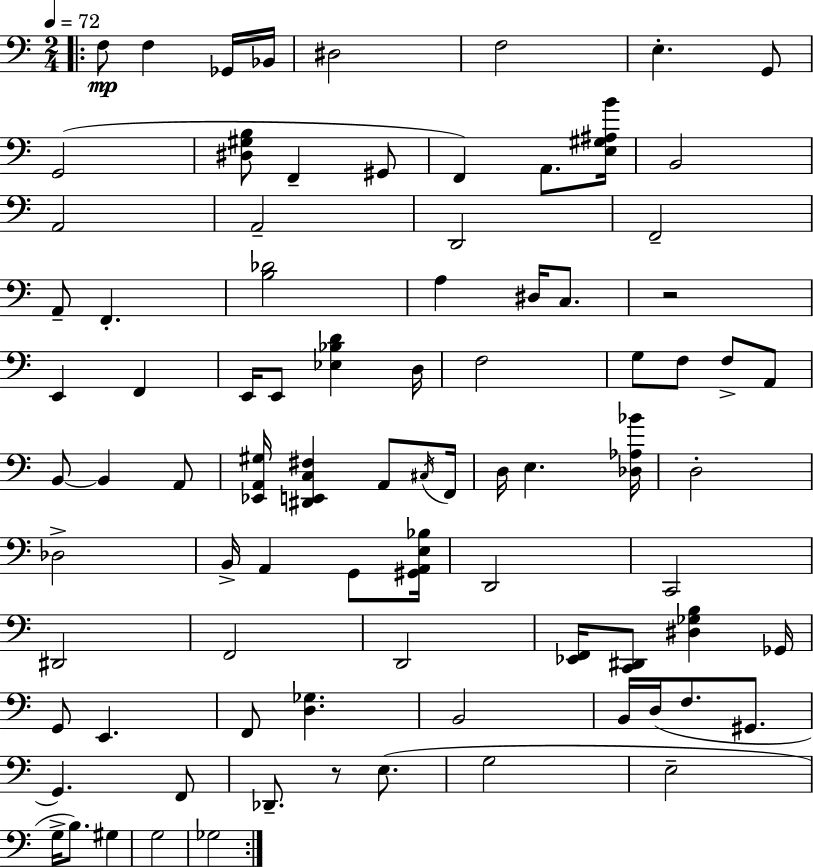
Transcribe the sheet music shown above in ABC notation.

X:1
T:
M:2/4
L:1/8
Q:1/4=72
K:Am clef=bass
|: !mp!F, F,2 _G,,/2 _B,,/2 | ^D,4 | F,4 | .E,3 G,, |
(G,,4 | [^D,^G,B,] !tenuto!F,,2 ^G,, | F,,2) A,,3/2 [E,^G,^A,B]/2 | B,,4 |
A,,4 | !tenuto!A,,4 | D,,4 | !tenuto!F,,4 |
!tenuto!A,, .F,,3 | [B,_D]4 | A,2 ^D,/2 C,3/2 | z4 |
E,,2 F,,2 | E,,/2 E,, [_E,_B,D]2 D,/2 | F,4 | G, F, !accent!F, A,, |
B,,- B,,2 A,, | [_E,,A,,^G,]/2 [^D,,=E,,C,^F,]2 A,, {/^C,/2} =F,,/2 | D,/2 E,3 [_D,_A,_B]/2 | .D,4 |
!accent!_D,4 | !accent!B,,/2 A,,2 G,, [^G,,A,,E,_B,]/2 | D,,4 | C,,4 |
^D,,4 | F,,4 | D,,4 | [_E,,F,,]/2 [C,,^D,,] [^D,_G,B,]2 _G,,/2 |
G,, E,,3 | F,, [D,_G,]3 | B,,4 | B,,/2 (D,/2 F,3/2 ^G,,3/2 |
G,,3) F,, | !tenuto!_D,,3/2 z (E,3/2 | G,4 | !tenuto!E,4 |
!accent!G,/2 B,3/2) ^G,2 | G,4 | _G,4 :|